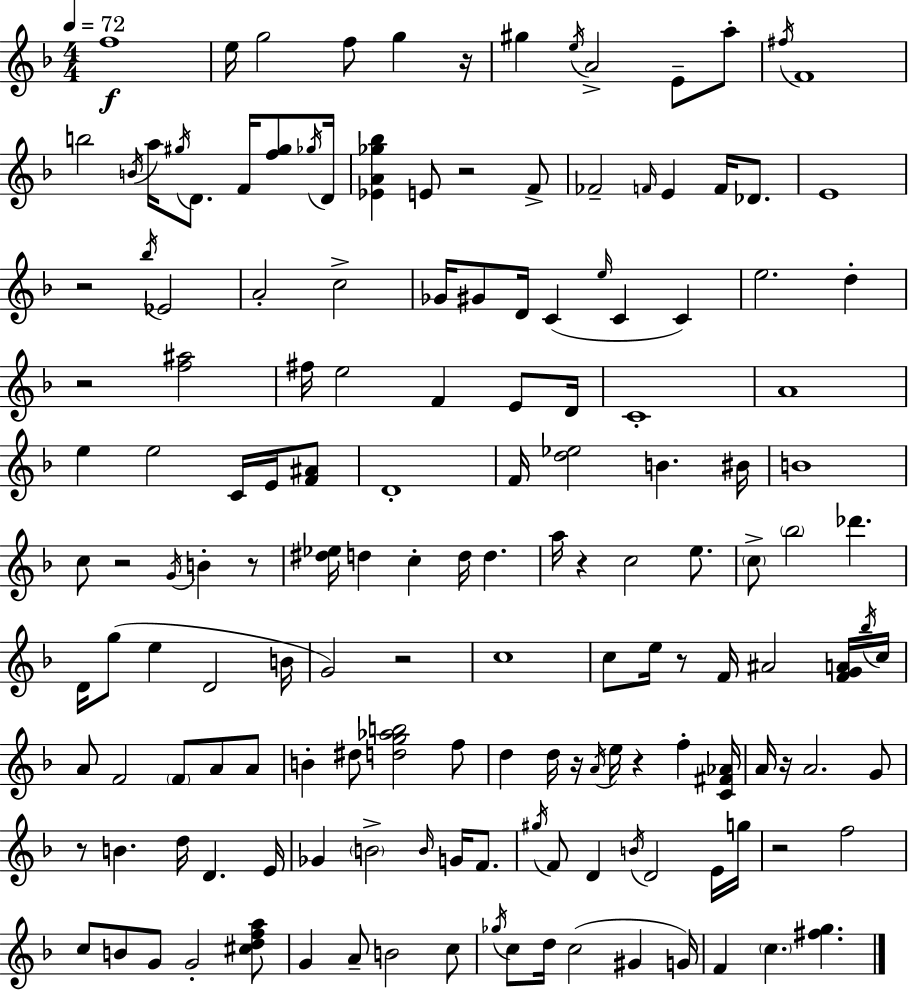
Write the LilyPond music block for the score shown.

{
  \clef treble
  \numericTimeSignature
  \time 4/4
  \key d \minor
  \tempo 4 = 72
  f''1\f | e''16 g''2 f''8 g''4 r16 | gis''4 \acciaccatura { e''16 } a'2-> e'8-- a''8-. | \acciaccatura { fis''16 } f'1 | \break b''2 \acciaccatura { b'16 } a''16 \acciaccatura { gis''16 } d'8. f'16 <f'' gis''>8 \acciaccatura { ges''16 } d'16 | <ees' a' ges'' bes''>4 e'8 r2 f'8-> | fes'2-- \grace { f'16 } e'4 f'16 des'8. | e'1 | \break r2 \acciaccatura { bes''16 } ees'2 | a'2-. c''2-> | ges'16 gis'8 d'16 c'4( \grace { e''16 } c'4 c'4) | e''2. d''4-. | \break r2 <f'' ais''>2 | fis''16 e''2 f'4 e'8 d'16 | c'1-. | a'1 | \break e''4 e''2 c'16 e'16 <f' ais'>8 | d'1-. | f'16 <d'' ees''>2 b'4. bis'16 | b'1 | \break c''8 r2 \acciaccatura { g'16 } b'4-. r8 | <dis'' ees''>16 d''4 c''4-. d''16 d''4. | a''16 r4 c''2 e''8. | \parenthesize c''8-> \parenthesize bes''2 des'''4. | \break d'16 g''8( e''4 d'2 b'16 | g'2) r2 | c''1 | c''8 e''16 r8 f'16 ais'2 <f' g' a'>16 \acciaccatura { bes''16 } c''16 | \break a'8 f'2 \parenthesize f'8 a'8 a'8 | b'4-. dis''8 <d'' g'' aes'' b''>2 f''8 | d''4 d''16 r16 \acciaccatura { a'16 } e''16 r4 f''4-. <c' fis' aes'>16 | a'16 r16 a'2. g'8 | \break r8 b'4. d''16 d'4. e'16 | ges'4 \parenthesize b'2-> \grace { b'16 } g'16 f'8. | \acciaccatura { gis''16 } f'8 d'4 \acciaccatura { b'16 } d'2 e'16 g''16 | r2 f''2 | \break c''8 b'8 g'8 g'2-. <cis'' d'' f'' a''>8 | g'4 a'8-- b'2 c''8 | \acciaccatura { ges''16 } c''8 d''16 c''2( gis'4 g'16) | f'4 \parenthesize c''4. <fis'' g''>4. | \break \bar "|."
}